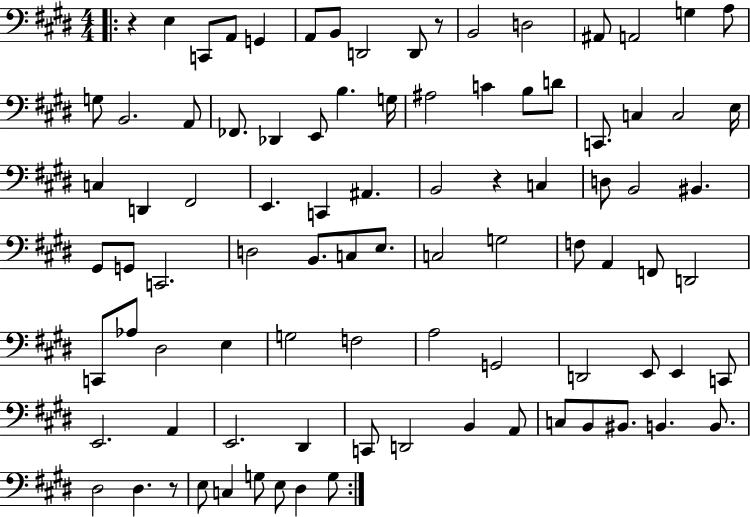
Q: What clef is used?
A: bass